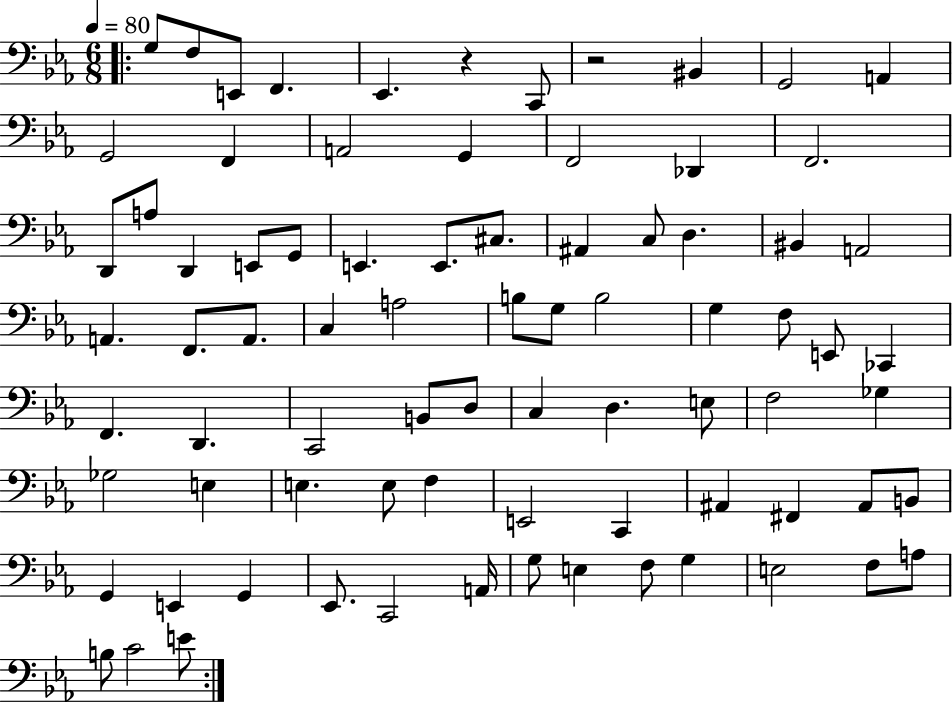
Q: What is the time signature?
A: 6/8